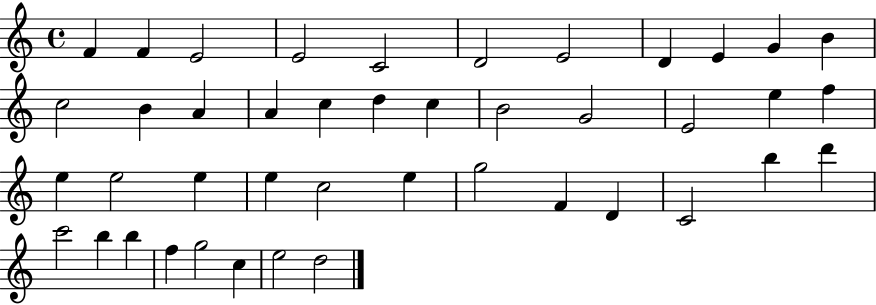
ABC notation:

X:1
T:
M:C
L:1/8
K:C
F2 F2 E4 | E4 C4 | D4 E4 | D2 E2 G2 B2 |
c4 B2 A2 | A2 c2 d2 c2 | B4 G4 | E4 e2 f2 |
e2 e4 e2 | e2 c4 e2 | g4 F2 D2 | C4 b2 d'2 |
c'4 b2 b2 | f2 g4 c2 | e4 d4 |]